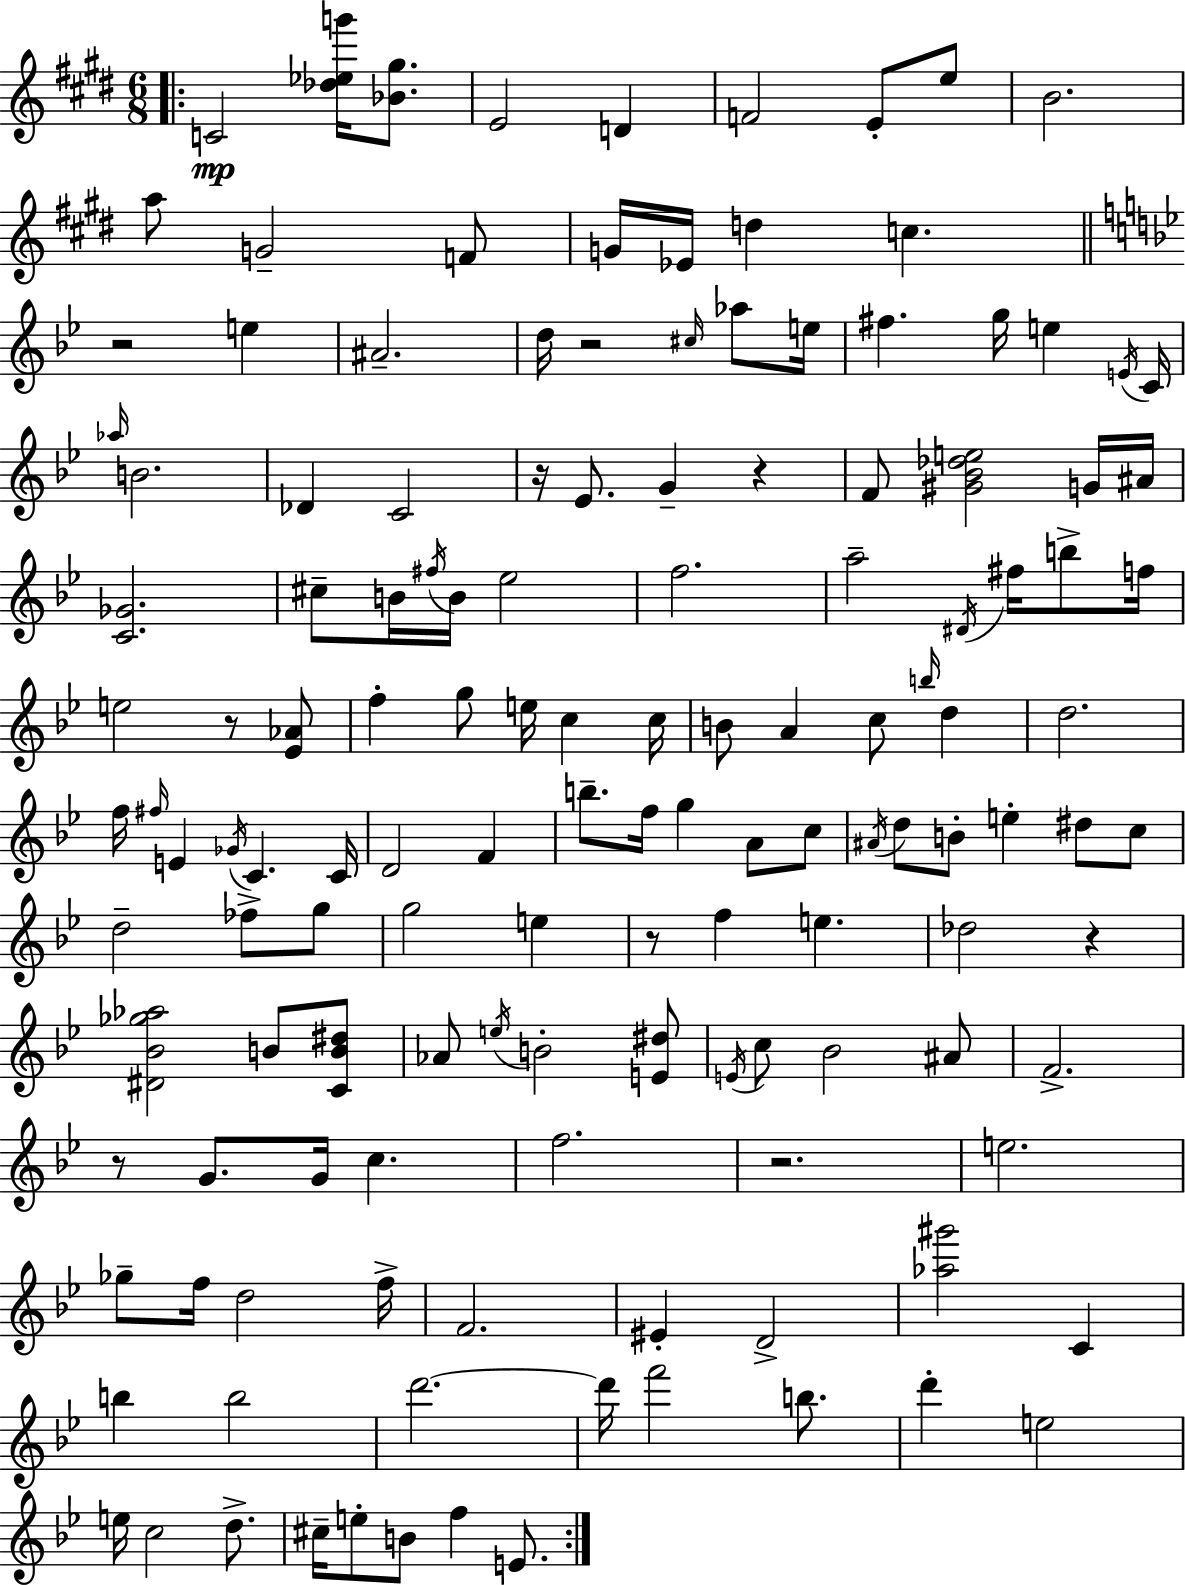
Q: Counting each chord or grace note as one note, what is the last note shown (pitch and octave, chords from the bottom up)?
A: E4